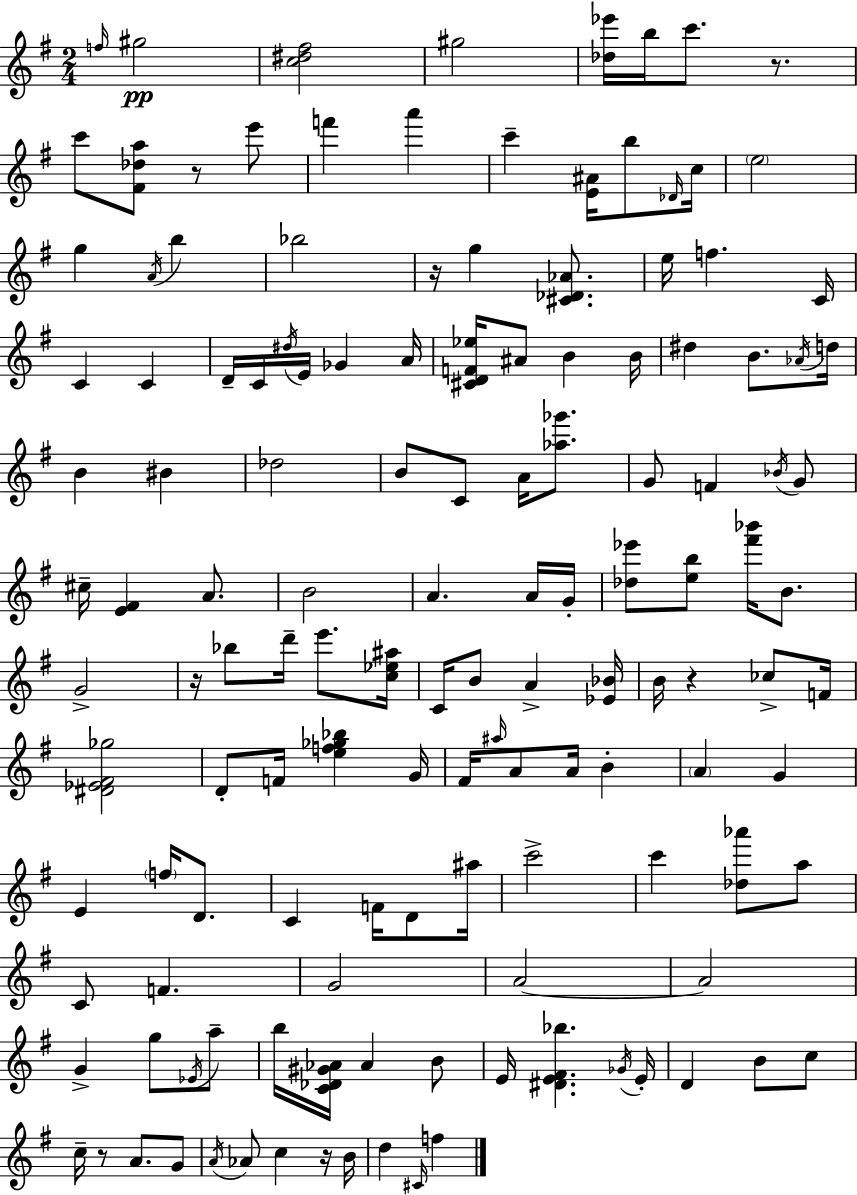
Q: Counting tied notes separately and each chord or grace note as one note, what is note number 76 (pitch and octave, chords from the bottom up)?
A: Cb5